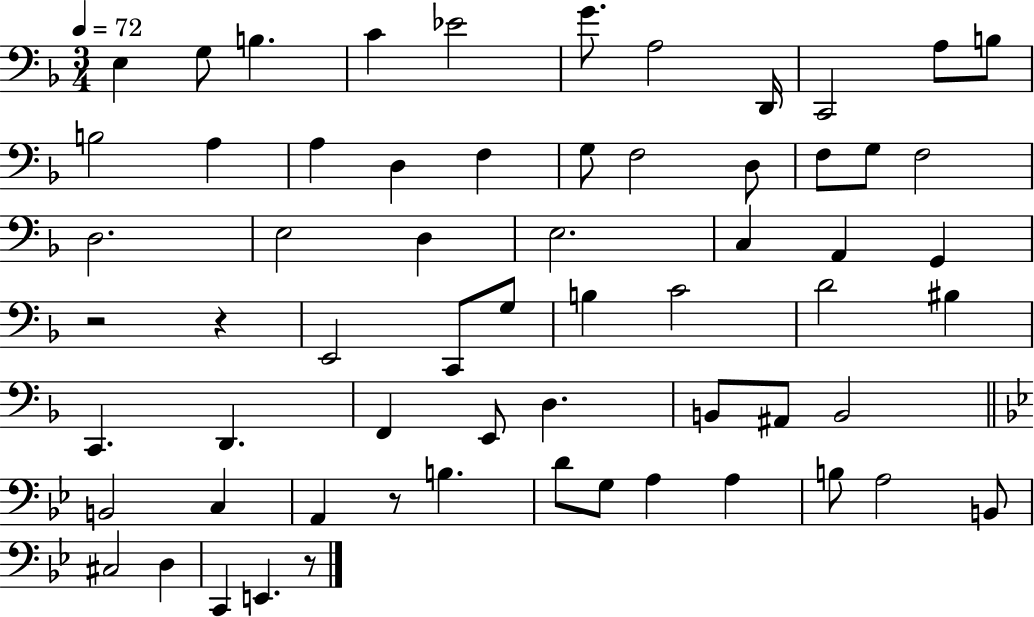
{
  \clef bass
  \numericTimeSignature
  \time 3/4
  \key f \major
  \tempo 4 = 72
  e4 g8 b4. | c'4 ees'2 | g'8. a2 d,16 | c,2 a8 b8 | \break b2 a4 | a4 d4 f4 | g8 f2 d8 | f8 g8 f2 | \break d2. | e2 d4 | e2. | c4 a,4 g,4 | \break r2 r4 | e,2 c,8 g8 | b4 c'2 | d'2 bis4 | \break c,4. d,4. | f,4 e,8 d4. | b,8 ais,8 b,2 | \bar "||" \break \key bes \major b,2 c4 | a,4 r8 b4. | d'8 g8 a4 a4 | b8 a2 b,8 | \break cis2 d4 | c,4 e,4. r8 | \bar "|."
}